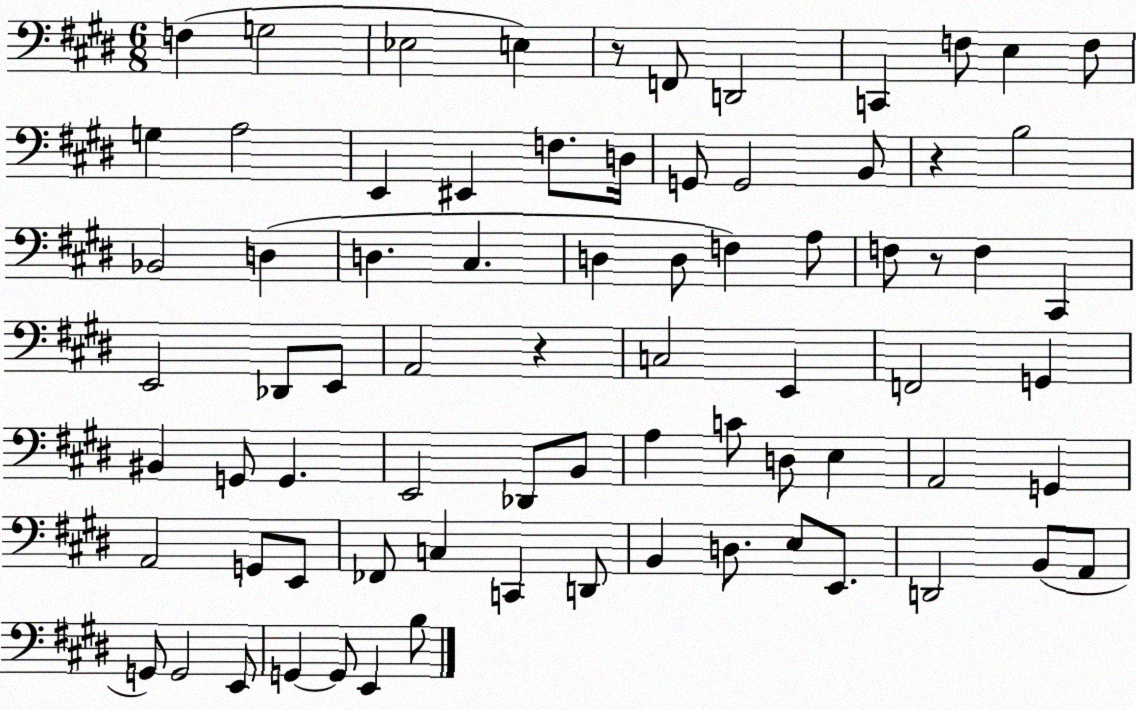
X:1
T:
M:6/8
L:1/8
K:E clef=bass
(=F,2 =G,4 | _E,4 =E,2) | z =F,, =D,,4 | =C,,2 =F, E,2 =F, |
=G,2 A,4 | E,,2 ^E,,2 =F,3/2 =D,/2 | =G,, =G,,4 B,, | z2 B,4 |
_B,,4 (=D,2 | =D,3 C,3 | =D,2 =D, =F,2) A, | =F, z =F,2 C,,2 |
E,,4 _D,, E,, | A,,4 z2 | =C,4 E,,2 | =F,,4 =G,,2 |
^B,,2 =G,, =G,,3 | E,,4 _D,, B,, | A,2 =C =D, E,2 | A,,4 =G,,2 |
A,,4 =G,, E,, | _F,, =C,2 =C,,2 =D,, | B,,2 =D,3/2 E, E,,3/2 | =D,,4 (B,, A,, |
=G,,) =G,,4 E,, | =G,,2- =G,, E,,2 B, |]